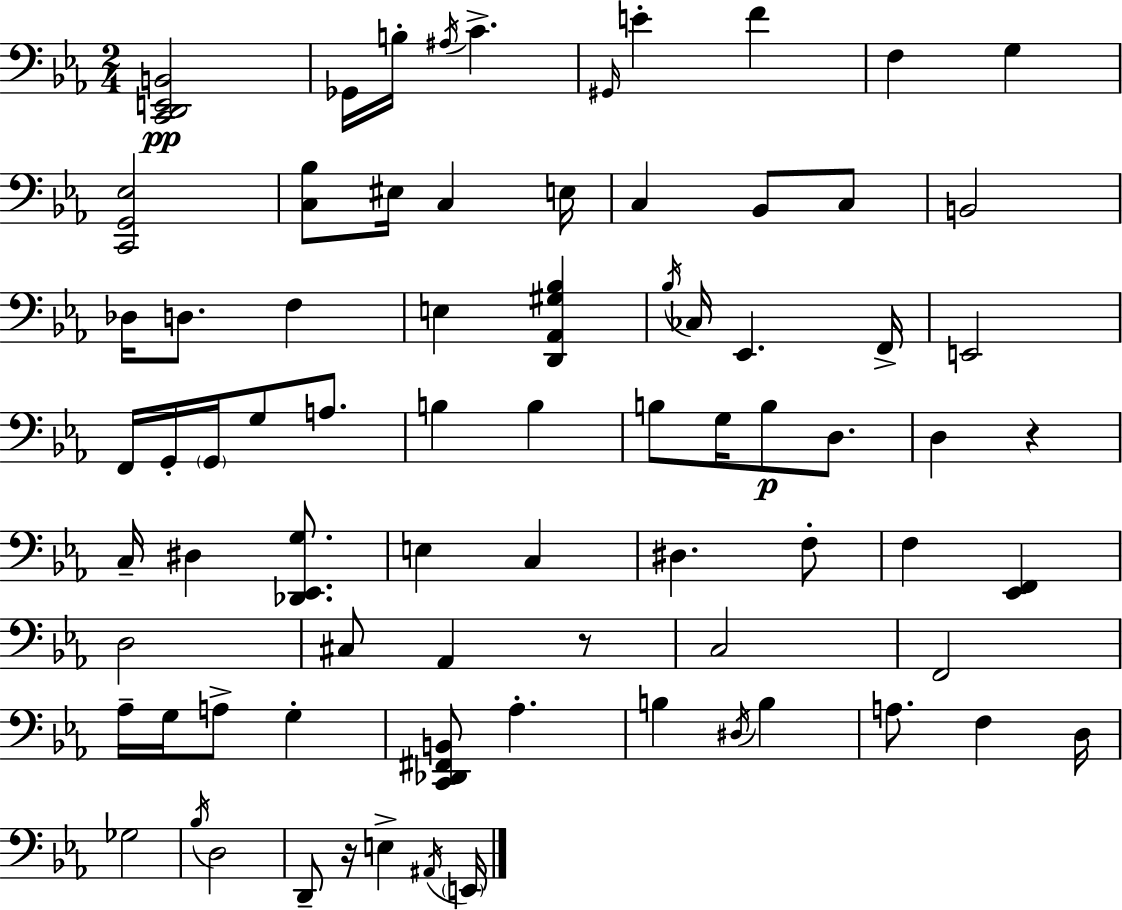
X:1
T:
M:2/4
L:1/8
K:Cm clef=bass
!pp![C,,D,,=E,,=B,,]4 | _G,,/2 .=B,/2 {/^A,/2} !accent!C3 | {^G,,/2} .=E2 F2 | F,2 G,2 |
[C,,G,,E,]4 | [C,B,] ^E,/2 C,2 =E,/2 | C,2 B,, C, | =B,,4 |
_D,/2 =D,3/2 F,2 | =E,2 [D,,A,,^G,B,]2 | {/B,/2} _C,/2 E,,3 !accent!F,,/2 | =E,,4 |
F,,/2 .G,,/2 G,,/2 G, =A,3/2 | =B,2 =B,2 | =B, G,/2 !p!=B, D,3/2 | D,2 z2 |
!tenuto!C,/2 ^D,2 [_D,,E,,G,]3/2 | =E,2 C,2 | ^D,3 .F, | F,2 [E,,F,,]2 |
D,4 | ^C, A,,2 z | C,4 | F,,4 |
!tenuto!A,/2 G,/2 !accent!=A, .G,2 | [C,,_D,,^F,,=B,,] .A,3 | =B,2 {/^D,/2} =B,2 | =A,3/2 F,2 D,/2 |
_G,4 | {/B,/2} D,4 | !tenuto!D,, z/2 !accent!=E,2 {/^A,,/2} =E,,/2 |]